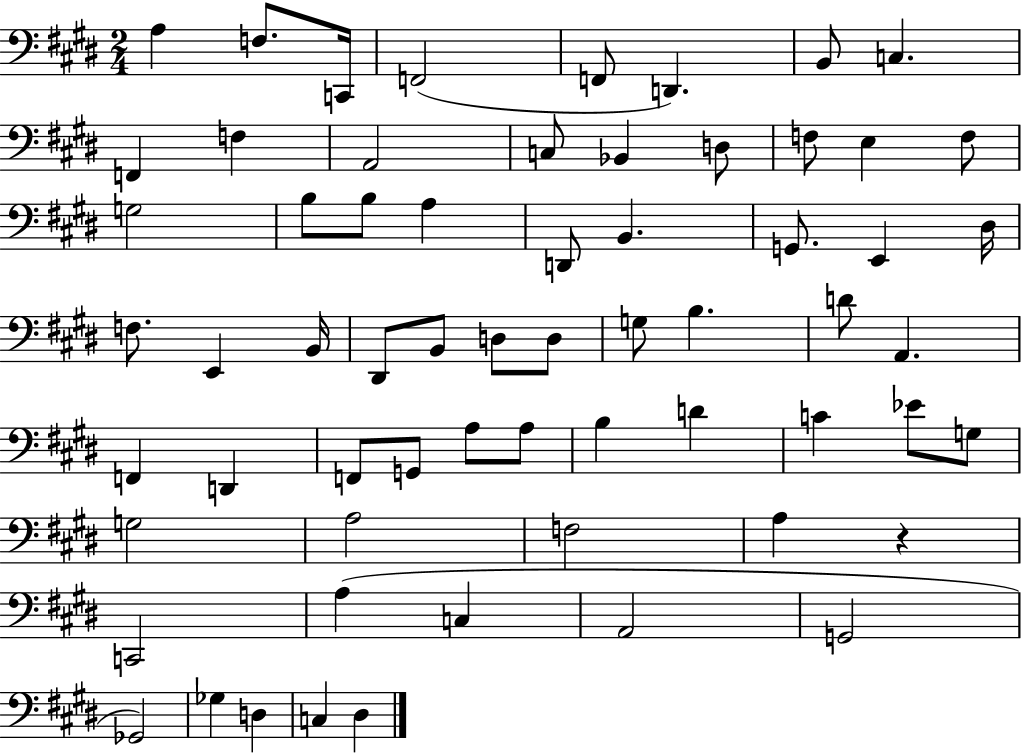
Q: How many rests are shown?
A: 1